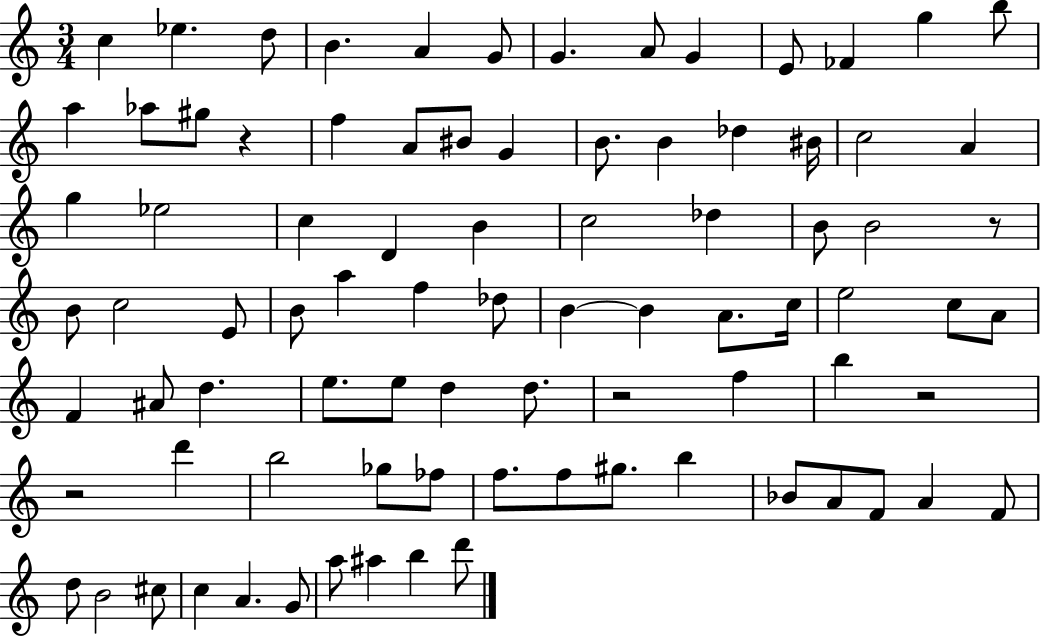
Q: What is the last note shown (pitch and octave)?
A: D6